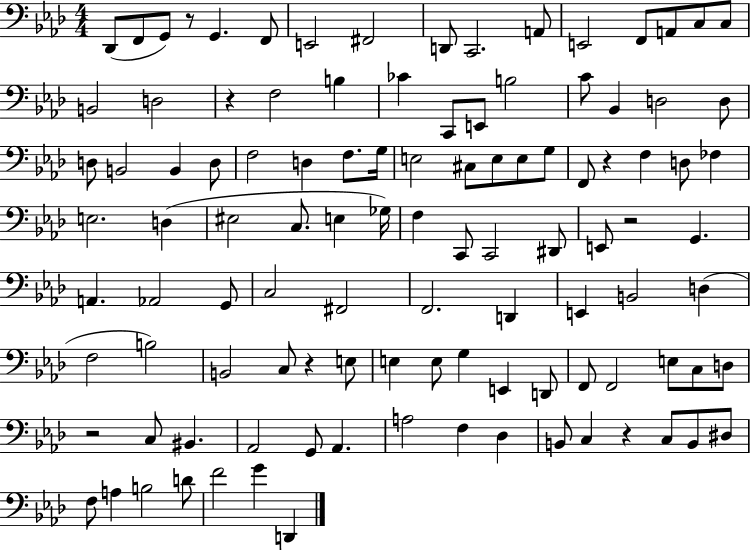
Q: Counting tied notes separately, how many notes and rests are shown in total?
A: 108